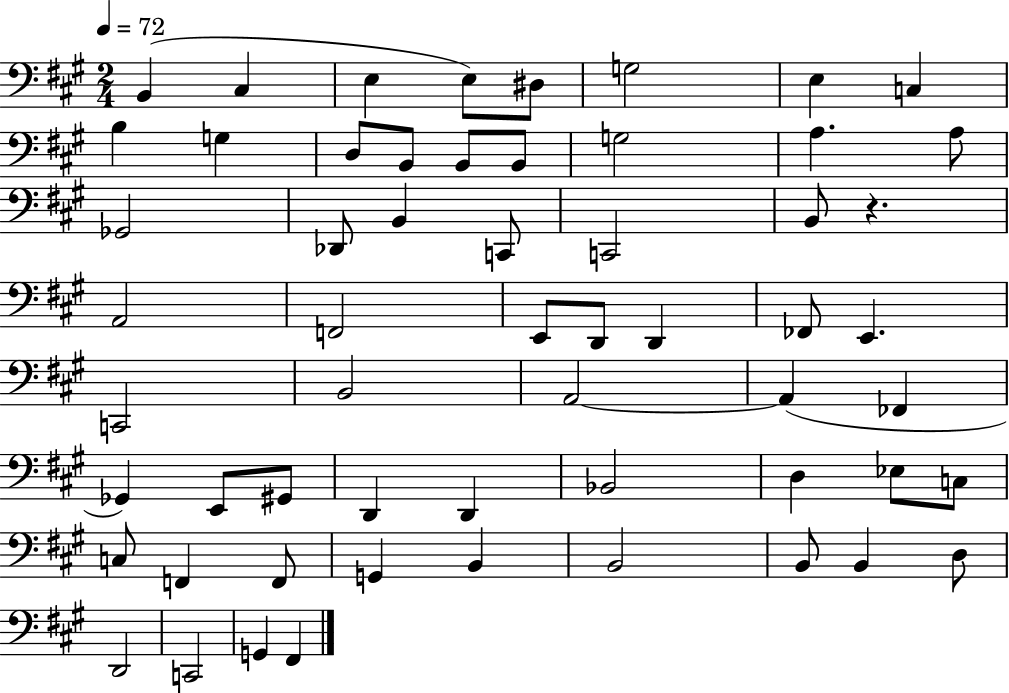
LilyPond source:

{
  \clef bass
  \numericTimeSignature
  \time 2/4
  \key a \major
  \tempo 4 = 72
  b,4( cis4 | e4 e8) dis8 | g2 | e4 c4 | \break b4 g4 | d8 b,8 b,8 b,8 | g2 | a4. a8 | \break ges,2 | des,8 b,4 c,8 | c,2 | b,8 r4. | \break a,2 | f,2 | e,8 d,8 d,4 | fes,8 e,4. | \break c,2 | b,2 | a,2~ | a,4( fes,4 | \break ges,4) e,8 gis,8 | d,4 d,4 | bes,2 | d4 ees8 c8 | \break c8 f,4 f,8 | g,4 b,4 | b,2 | b,8 b,4 d8 | \break d,2 | c,2 | g,4 fis,4 | \bar "|."
}